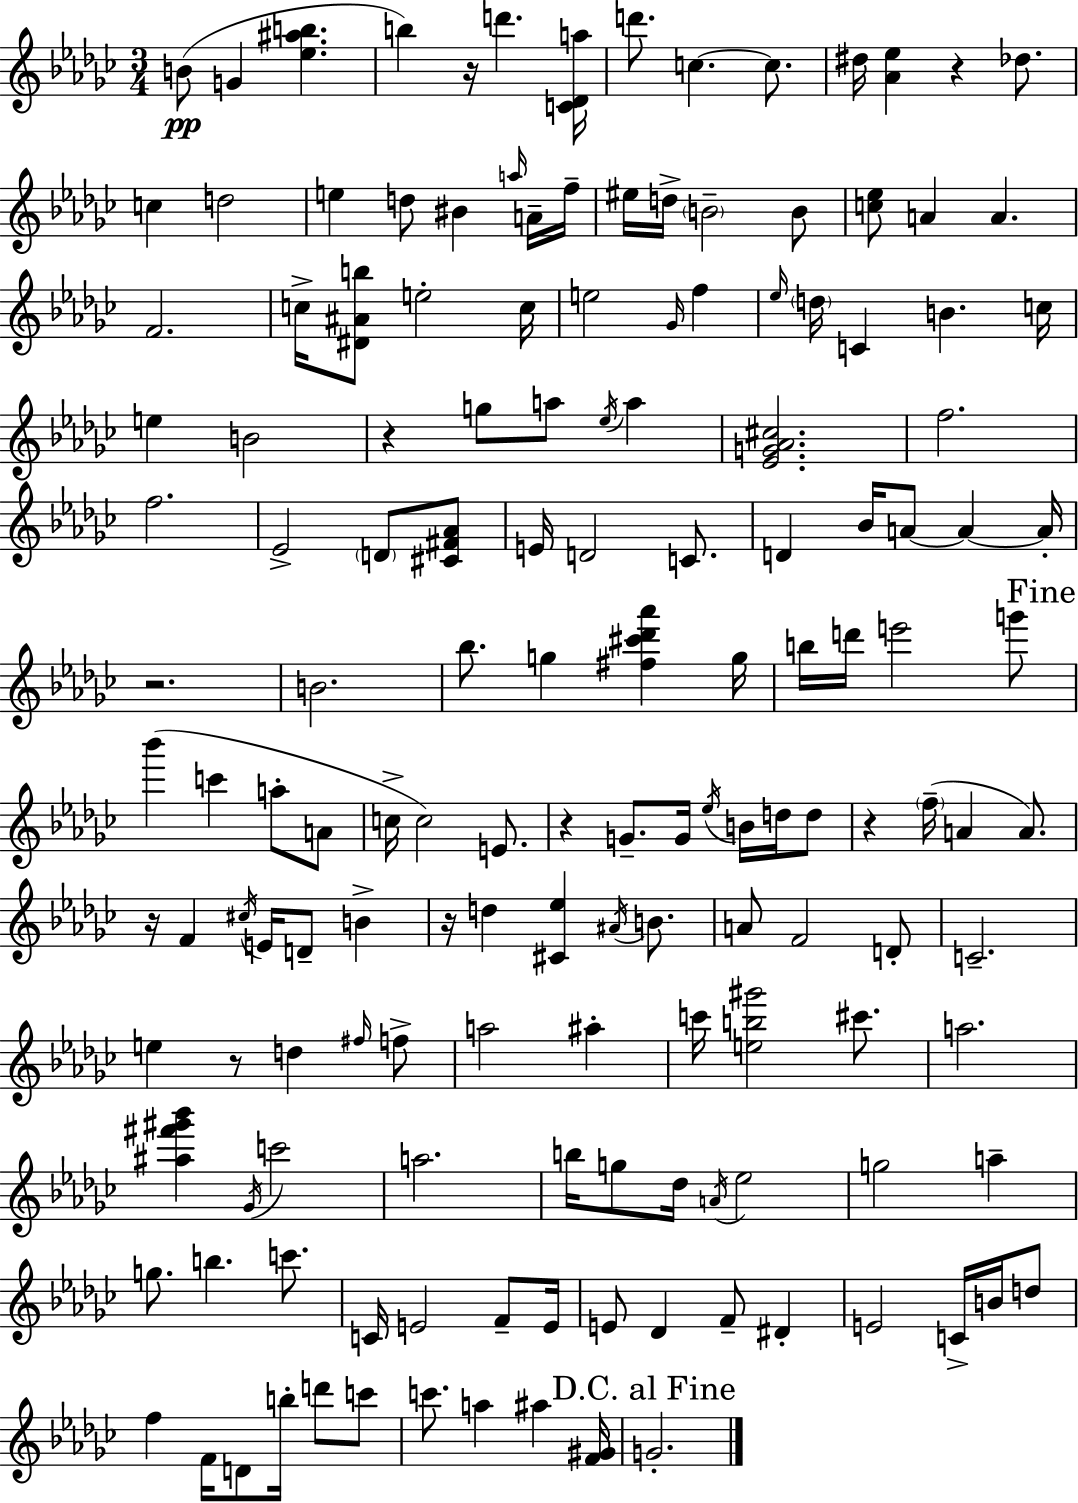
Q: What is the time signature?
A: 3/4